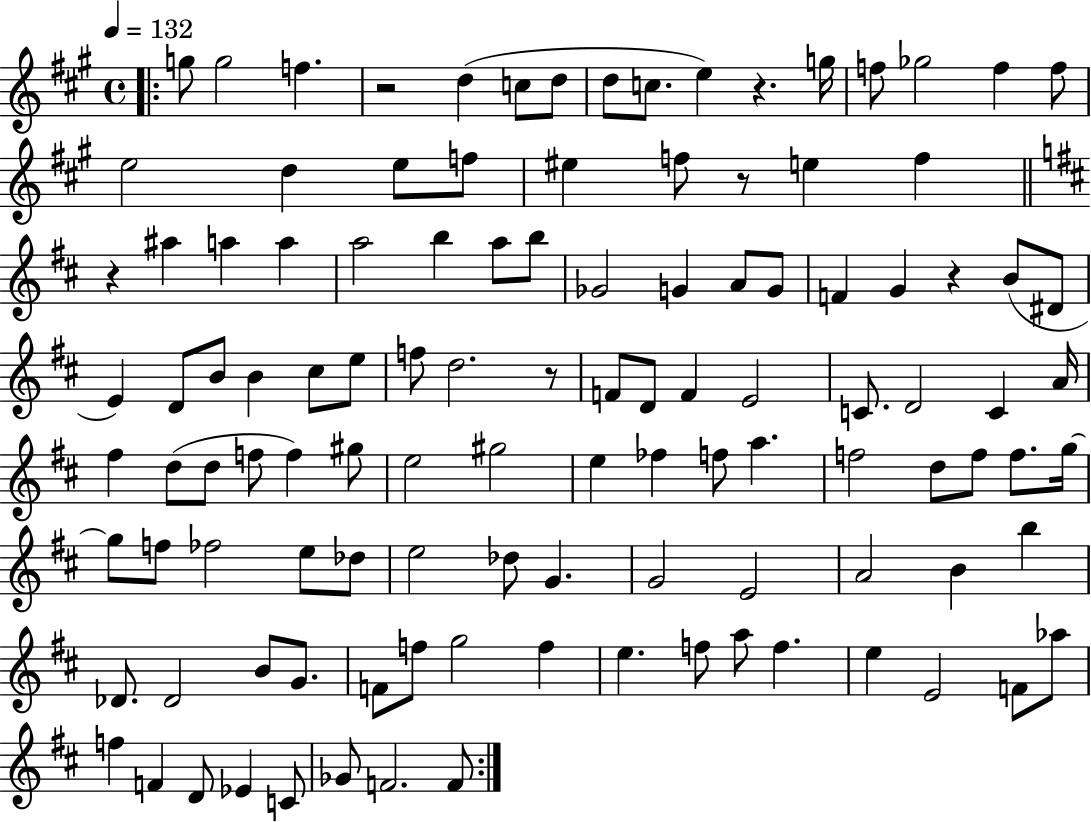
X:1
T:
M:C
L:1/8
Q:1/4=132
K:A
|: =g =g4 =f3 | z4 (d2 =c d | d =c3/2 e2) z3 =g/2 | =f _g4 =f2 =f |
e4 d2 e =f | ^e2 =f z =e2 =f2 ||
K:D
z2 ^a2 =a2 =a2 | a4 b2 a b | _G4 =G2 A =G | =F2 G2 z2 (B ^D |
E2) D B B2 c e | =f d6 z | =F D =F2 E4 | =C3/2 D4 =C2 A/2 |
f2 (d d =f =f2) ^g | e4 ^g4 | e2 _f2 =f a3 | =f4 d =f =f3/2 g/2- |
g =f _f4 e _d | e4 _d G3 | G4 E4 | A4 B2 b2 |
_D3/2 _D4 B G3/2 | =F =f g4 =f2 | e3 =f a =f3 | e2 E4 =F _a |
=f2 =F2 D _E2 =C | _G =F6 =F :|